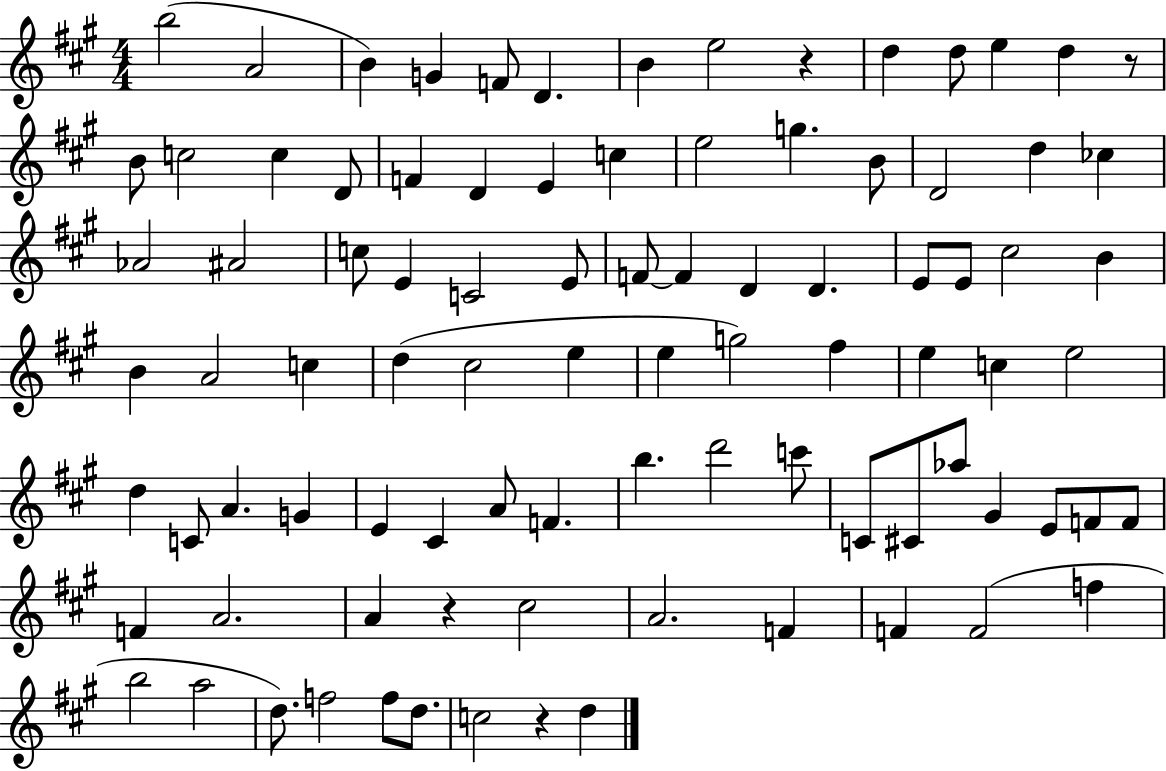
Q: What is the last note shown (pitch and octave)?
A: D5